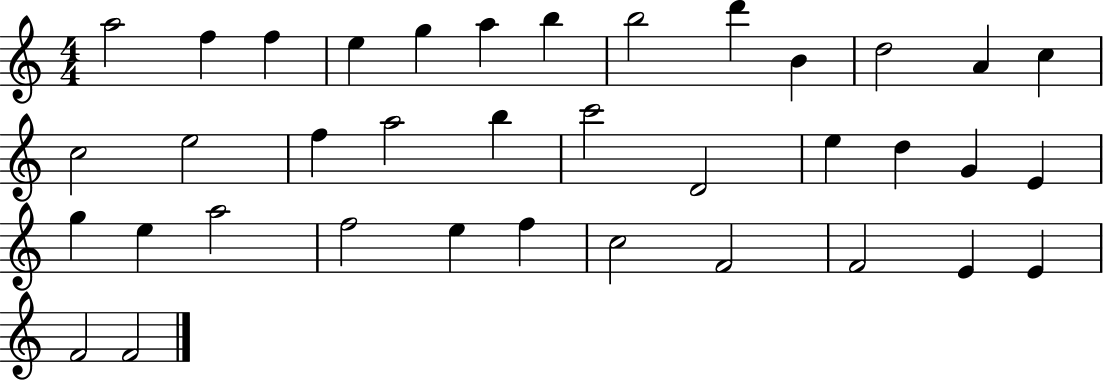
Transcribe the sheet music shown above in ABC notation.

X:1
T:
M:4/4
L:1/8
K:C
a4 f2 f2 | e2 g2 a2 b2 | b4 d'2 B2 | d4 A2 c2 |
c4 e4 | f2 a4 b2 | c'4 D4 | e2 d2 G2 E2 |
g2 e2 a4 | f4 e2 f2 | c4 F4 | F4 E2 E2 |
F4 F4 |]